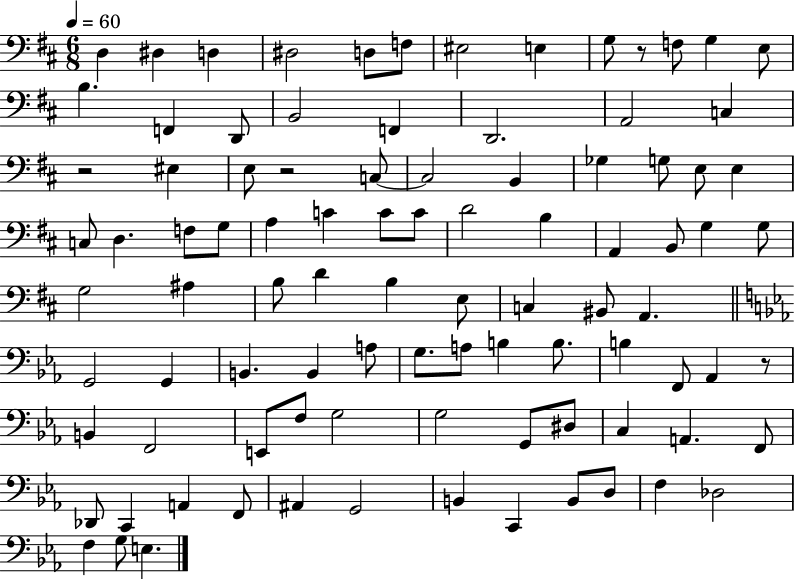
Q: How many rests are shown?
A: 4